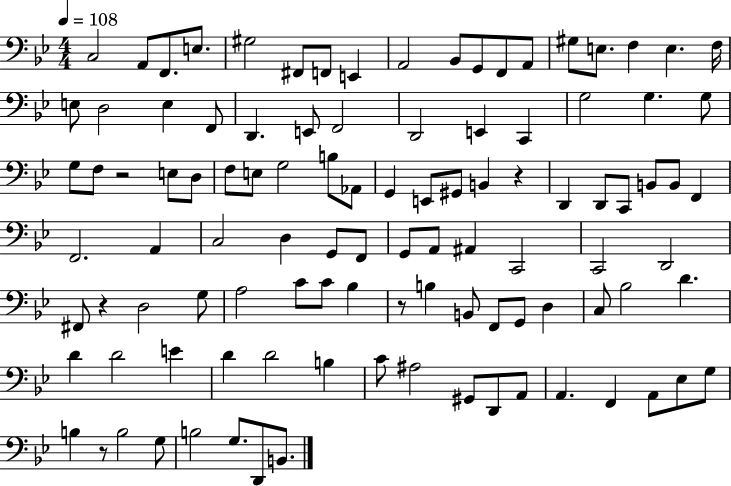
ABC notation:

X:1
T:
M:4/4
L:1/8
Q:1/4=108
K:Bb clef=bass
C,4 A,, F,,3/2 =E,3/2 | ^G,4 ^F,, =F,, =E,,2 | A,,4 B,, G,, F,, A,, | ^G, =E,3/2 F,2 =E,3 F,/2 |
=E, D,4 =E,2 F,, | D,,3 =E,, F,,4 | D,,4 =E,,2 C,,2 | G,4 G,3 G, |
G, F, z4 =E, D, | F, =E, G,4 =B, _A,, | G,,2 =E,, ^G,, =B,,2 z2 | D,,2 D,, C,, =B,, =B,, F,,2 |
F,,6 A,,2 | C,4 D,2 G,, F,, | G,, A,, ^A,,2 C,,4 | C,,4 D,,4 |
^F,, z2 D,4 G, | A,4 C C B,2 | z =B,2 =B,, F,, G,, D,2 | C, B,4 D3 |
D2 D4 =E2 | D2 D4 =B,2 | C ^A,4 ^G,, D,, =A,, | A,,3 F,,2 A,, E, G, |
=B,2 z =B,4 G, | =B,4 G,3/2 D,, =B,,3/2 |]